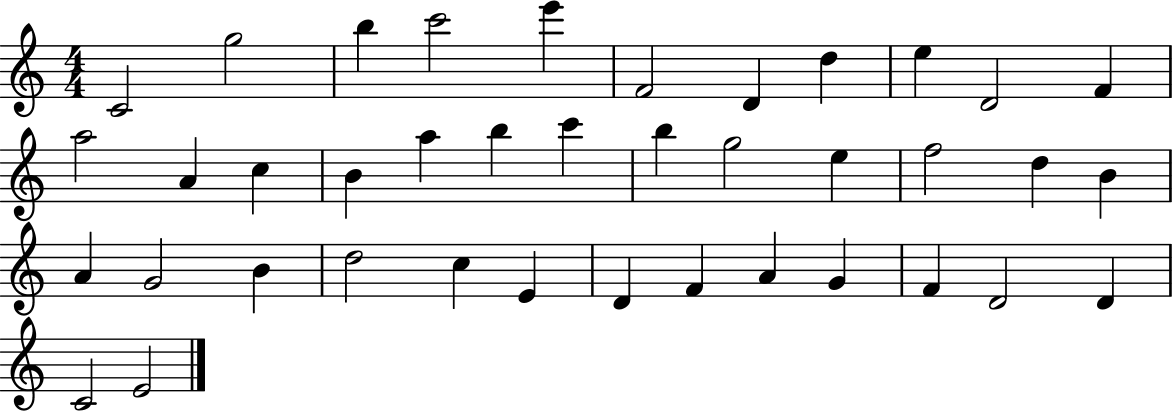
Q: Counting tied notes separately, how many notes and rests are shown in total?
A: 39